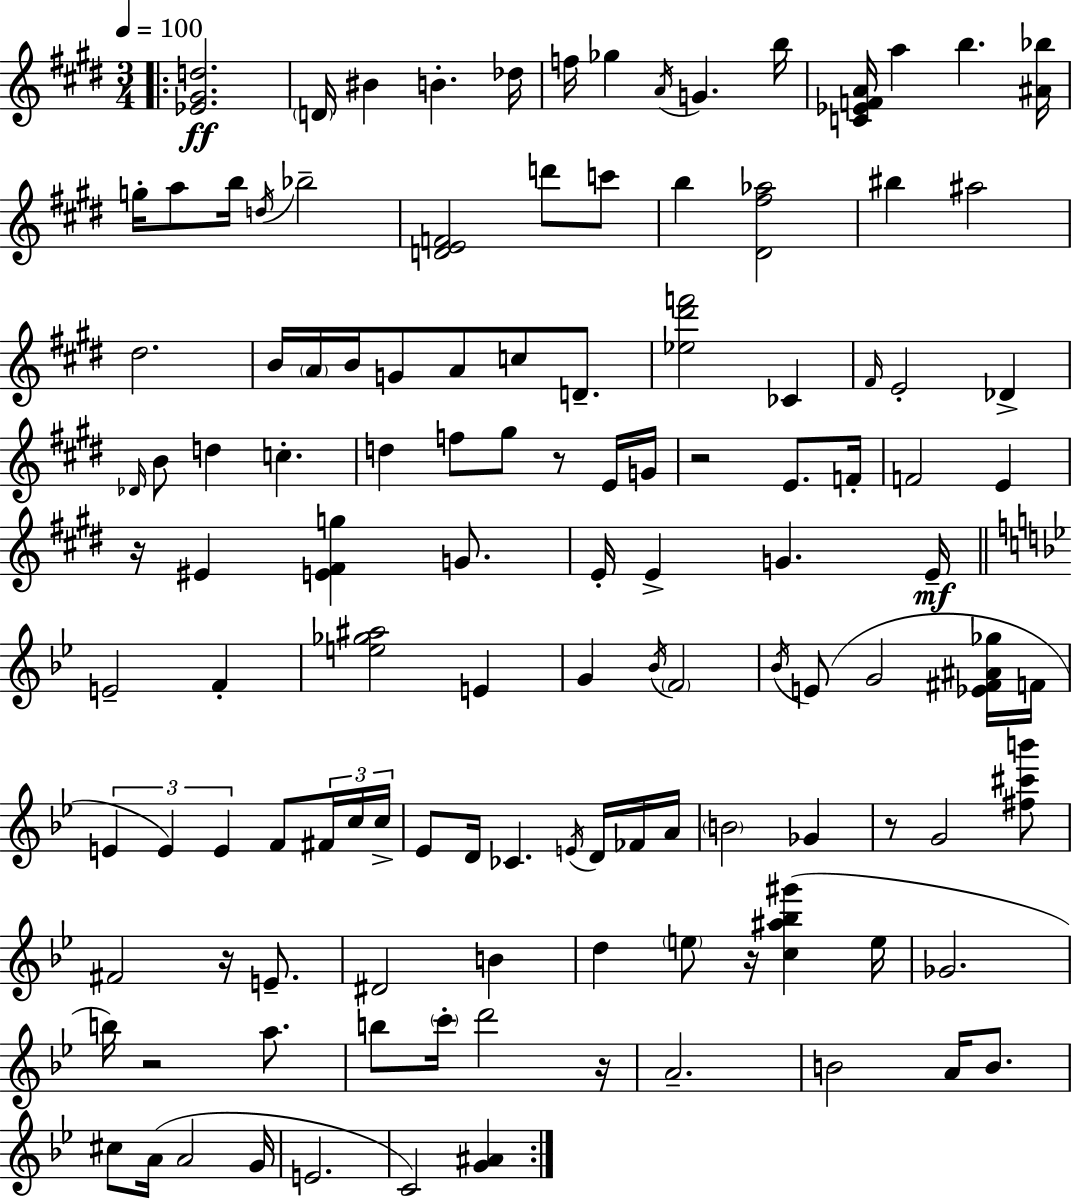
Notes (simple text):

[Eb4,G#4,D5]/h. D4/s B#4/q B4/q. Db5/s F5/s Gb5/q {A4/s} G4/q. B5/s [C4,Eb4,F4,A4]/s A5/q B5/q. [A#4,Bb5]/s G5/s A5/e B5/s {D5/s} Bb5/h [D4,E4,F4]/h D6/e C6/e B5/q [D#4,F#5,Ab5]/h B#5/q A#5/h D#5/h. B4/s A4/s B4/s G4/e A4/e C5/e D4/e. [Eb5,D#6,F6]/h Cb4/q {F#4/s} E4/h Db4/q {Db4/s} B4/e D5/q C5/q. D5/q F5/e G#5/e R/e E4/s G4/s R/h E4/e. F4/s F4/h E4/q R/s E#4/q [E4,F#4,G5]/q G4/e. E4/s E4/q G4/q. E4/s E4/h F4/q [E5,Gb5,A#5]/h E4/q G4/q {Bb4/s} F4/h {Bb4/s} E4/e G4/h [Eb4,F#4,A#4,Gb5]/s F4/s 3(E4/q E4/q E4/q) F4/e 3(F#4/s C5/s C5/s) Eb4/e D4/s Cb4/q. {E4/s} D4/s Fb4/s A4/s B4/h Gb4/q R/e G4/h [F#5,C#6,B6]/e F#4/h R/s E4/e. D#4/h B4/q D5/q E5/e R/s [C5,A#5,Bb5,G#6]/q E5/s Gb4/h. B5/s R/h A5/e. B5/e C6/s D6/h R/s A4/h. B4/h A4/s B4/e. C#5/e A4/s A4/h G4/s E4/h. C4/h [G4,A#4]/q